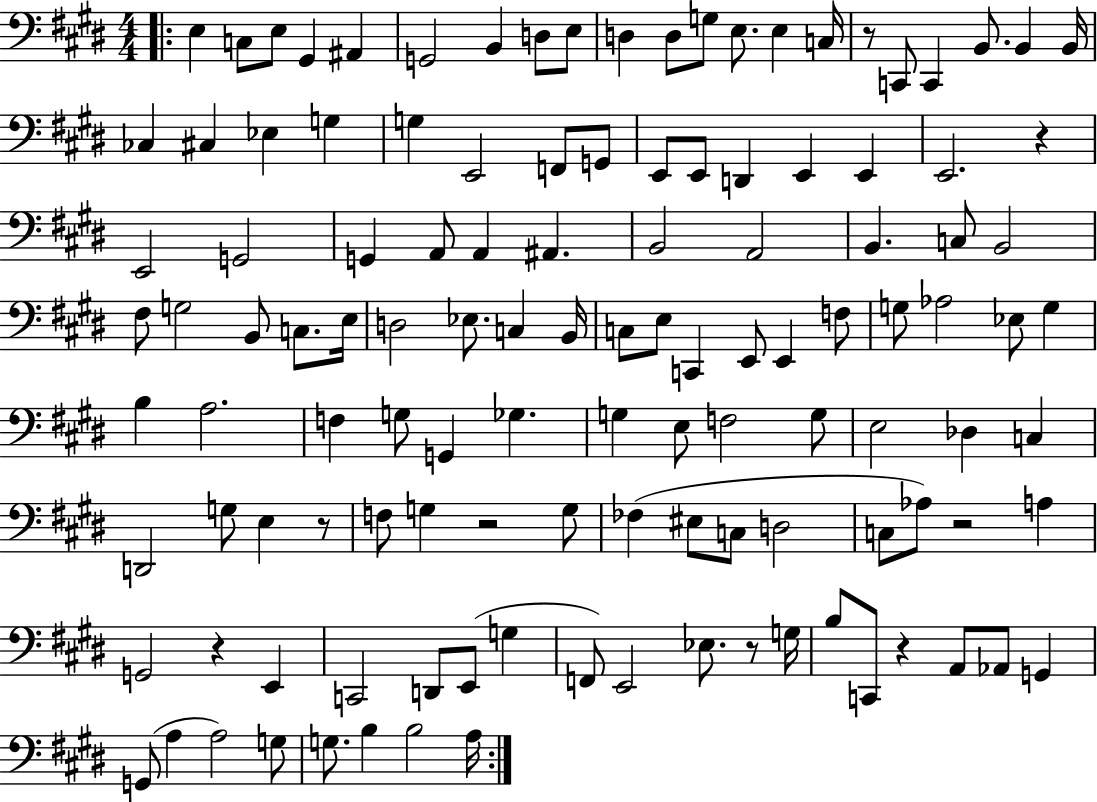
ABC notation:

X:1
T:
M:4/4
L:1/8
K:E clef=bass
|: E,2 =C, E, G,,2 ^A,,2 | =G,,4 B,,2 =D, E, | =D,2 =D, =G, E,3/2 E,2 =C,/2 | z =C,, =C,,2 B,,3/2 B,,2 B,,/2 |
_C,2 ^C,2 _E,2 =G,2 | =G,2 E,,4 =F,, =G,, | E,, E,, =D,,2 E,,2 E,,2 | E,,6 z2 |
E,,4 =G,,4 | =G,,2 A,, A,,2 ^A,,3 | B,,4 A,,4 | B,,3 =C, B,,4 |
F, =G,4 B,, =C,3/2 E,/2 | =D,4 _E,3/2 =C,2 B,,/2 | =C, E, =C,,2 E,, E,,2 =F, | =G, _A,4 _E, =G,2 |
B,2 A,6 | =F,2 =G, =G,,2 _G,3 | =G,2 E, =F,4 =G, | E,4 _D,2 =C,2 |
=D,,4 =G, E,2 z | =F, =G,2 z4 =G, | (_F,2 ^E, =C, =D,4 | =C, _A,) z4 =A,2 |
=G,,4 z2 E,,2 | =C,,4 =D,, (E,, =G,2 | =F,,) E,,4 _E,3/2 z =G,/2 | B, =C,, z2 A,, _A,, =G,,2 |
(=G,, A,2 A,4) =G, | =G,3/2 B,2 B,4 A,/2 :|